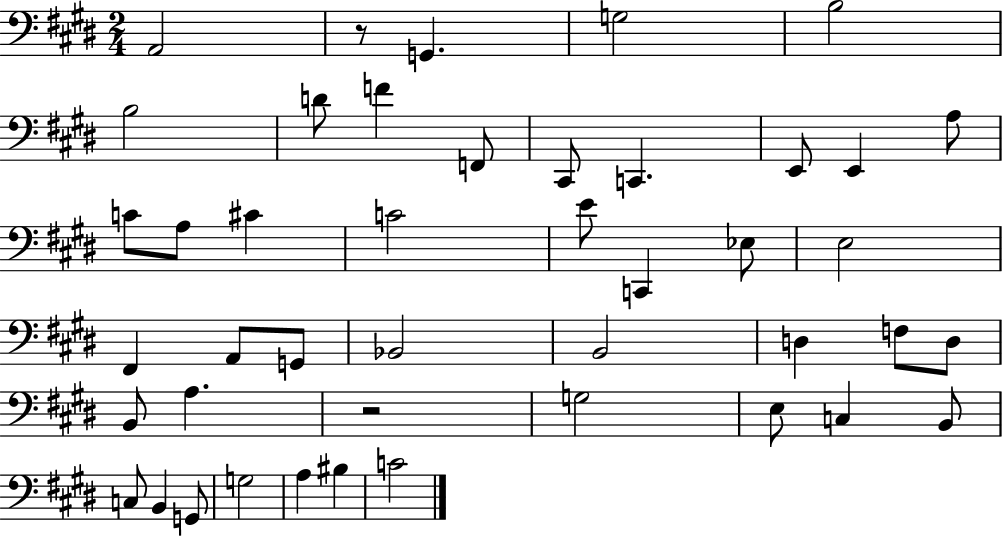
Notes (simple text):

A2/h R/e G2/q. G3/h B3/h B3/h D4/e F4/q F2/e C#2/e C2/q. E2/e E2/q A3/e C4/e A3/e C#4/q C4/h E4/e C2/q Eb3/e E3/h F#2/q A2/e G2/e Bb2/h B2/h D3/q F3/e D3/e B2/e A3/q. R/h G3/h E3/e C3/q B2/e C3/e B2/q G2/e G3/h A3/q B#3/q C4/h